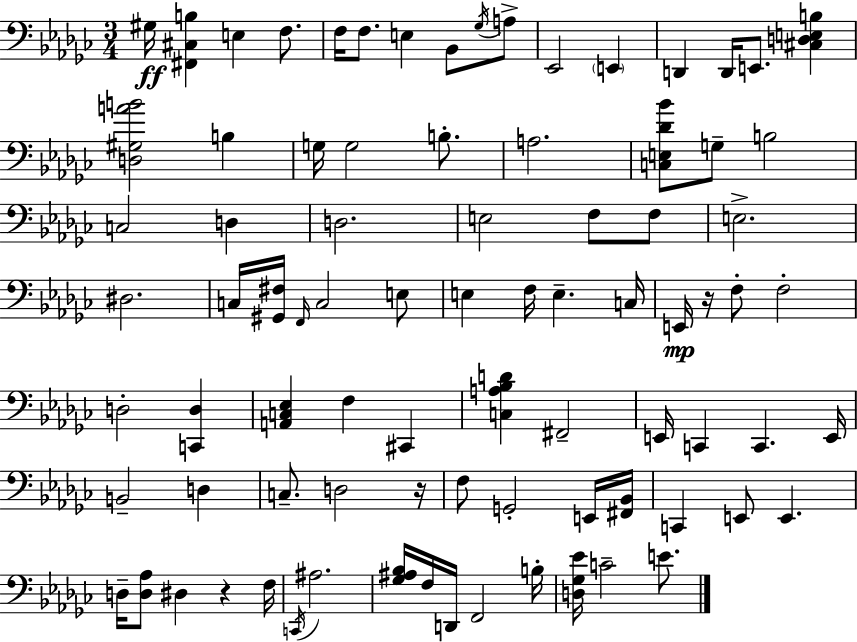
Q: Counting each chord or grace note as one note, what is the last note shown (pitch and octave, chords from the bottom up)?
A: E4